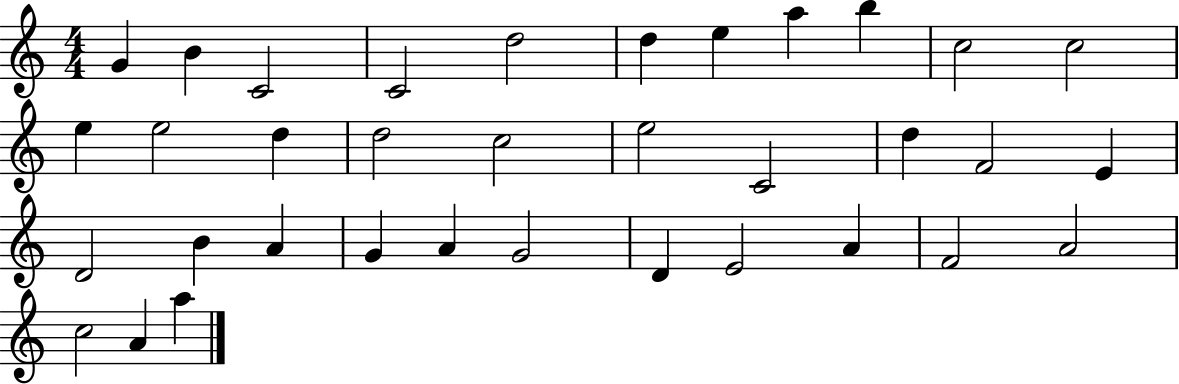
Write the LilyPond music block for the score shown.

{
  \clef treble
  \numericTimeSignature
  \time 4/4
  \key c \major
  g'4 b'4 c'2 | c'2 d''2 | d''4 e''4 a''4 b''4 | c''2 c''2 | \break e''4 e''2 d''4 | d''2 c''2 | e''2 c'2 | d''4 f'2 e'4 | \break d'2 b'4 a'4 | g'4 a'4 g'2 | d'4 e'2 a'4 | f'2 a'2 | \break c''2 a'4 a''4 | \bar "|."
}